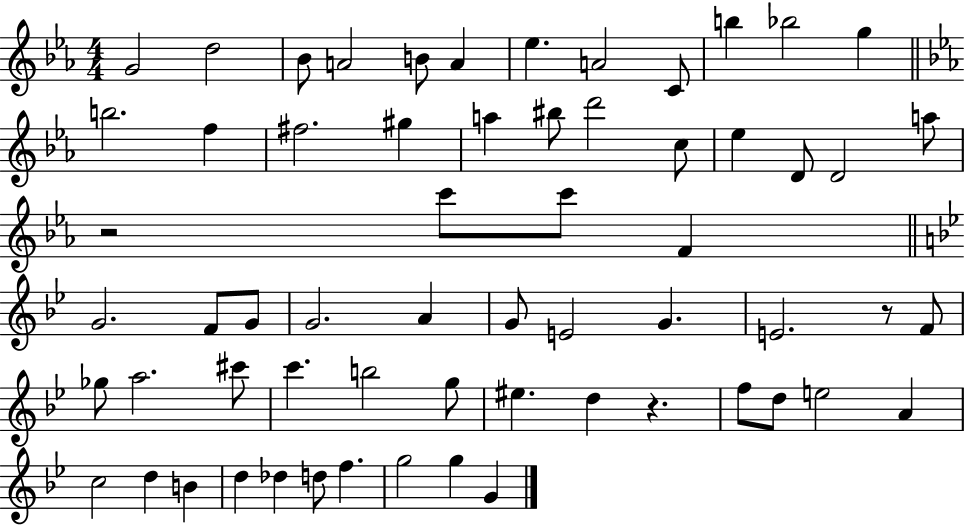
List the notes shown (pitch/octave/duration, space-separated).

G4/h D5/h Bb4/e A4/h B4/e A4/q Eb5/q. A4/h C4/e B5/q Bb5/h G5/q B5/h. F5/q F#5/h. G#5/q A5/q B#5/e D6/h C5/e Eb5/q D4/e D4/h A5/e R/h C6/e C6/e F4/q G4/h. F4/e G4/e G4/h. A4/q G4/e E4/h G4/q. E4/h. R/e F4/e Gb5/e A5/h. C#6/e C6/q. B5/h G5/e E#5/q. D5/q R/q. F5/e D5/e E5/h A4/q C5/h D5/q B4/q D5/q Db5/q D5/e F5/q. G5/h G5/q G4/q